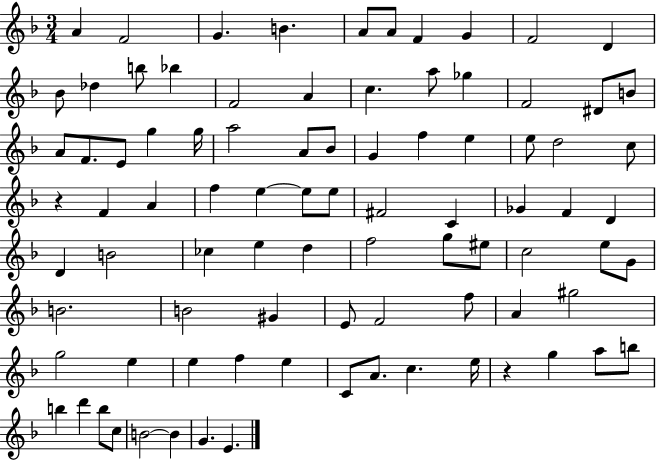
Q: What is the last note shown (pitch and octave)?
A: E4